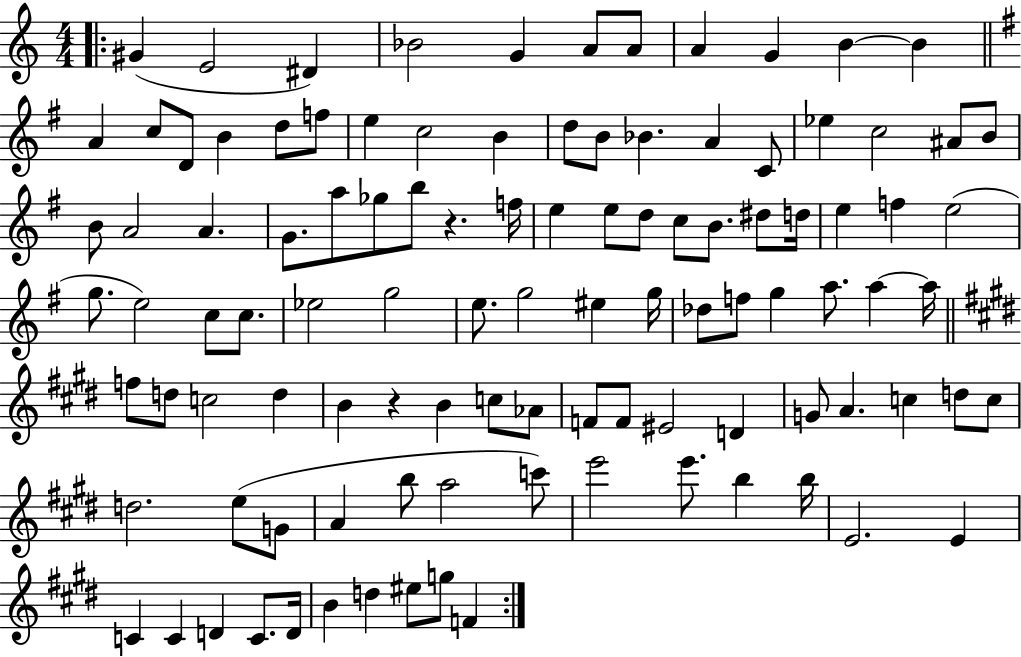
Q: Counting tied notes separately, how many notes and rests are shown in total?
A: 105